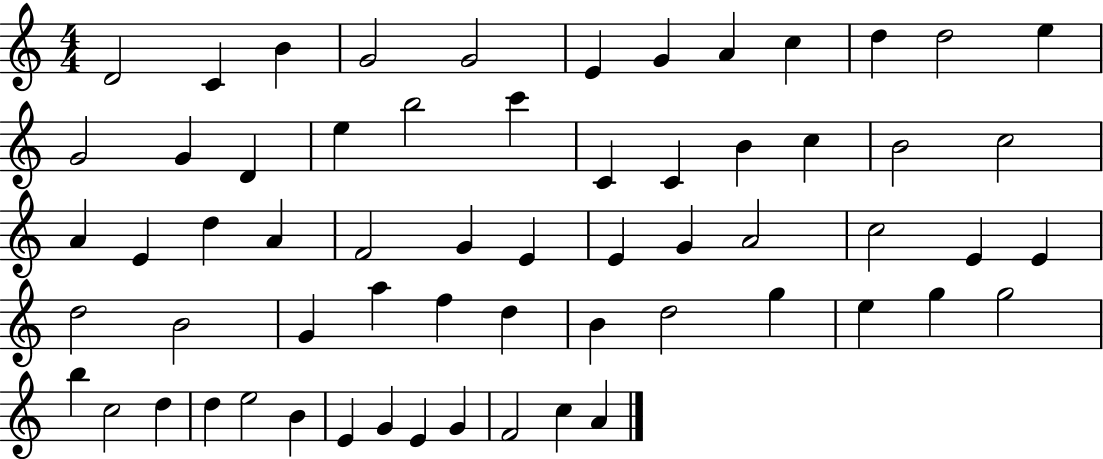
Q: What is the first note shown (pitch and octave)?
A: D4